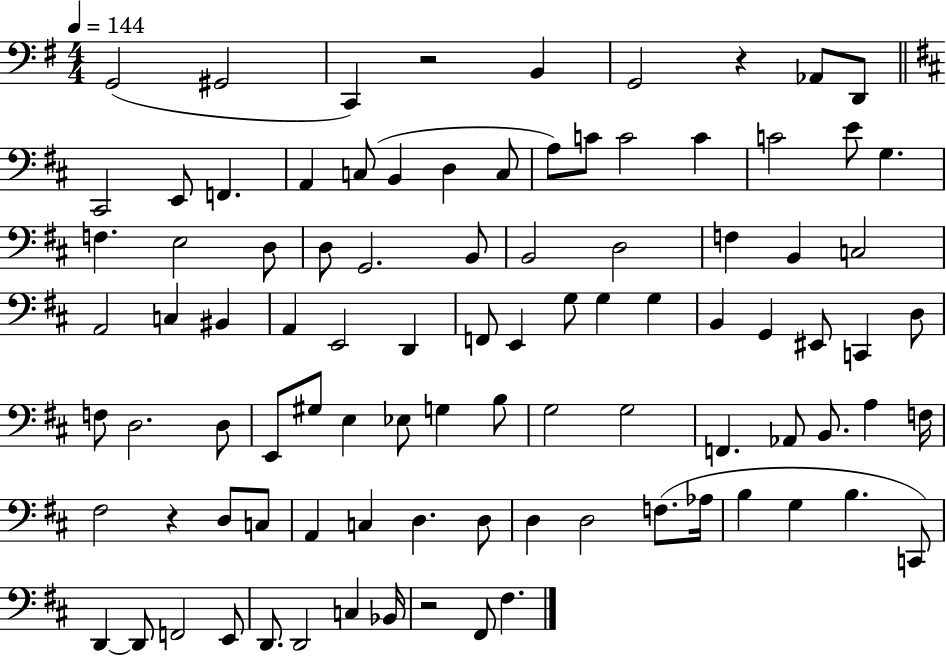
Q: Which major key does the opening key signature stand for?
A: G major